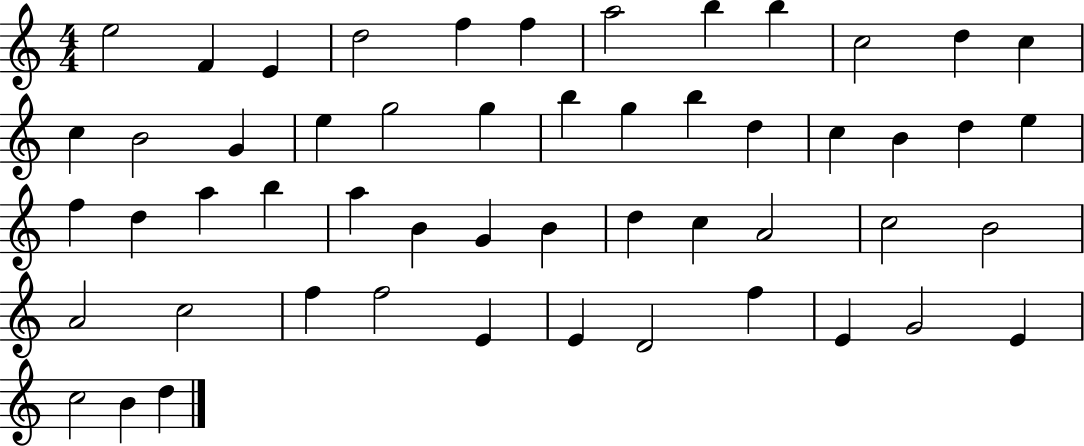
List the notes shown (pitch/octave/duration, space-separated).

E5/h F4/q E4/q D5/h F5/q F5/q A5/h B5/q B5/q C5/h D5/q C5/q C5/q B4/h G4/q E5/q G5/h G5/q B5/q G5/q B5/q D5/q C5/q B4/q D5/q E5/q F5/q D5/q A5/q B5/q A5/q B4/q G4/q B4/q D5/q C5/q A4/h C5/h B4/h A4/h C5/h F5/q F5/h E4/q E4/q D4/h F5/q E4/q G4/h E4/q C5/h B4/q D5/q